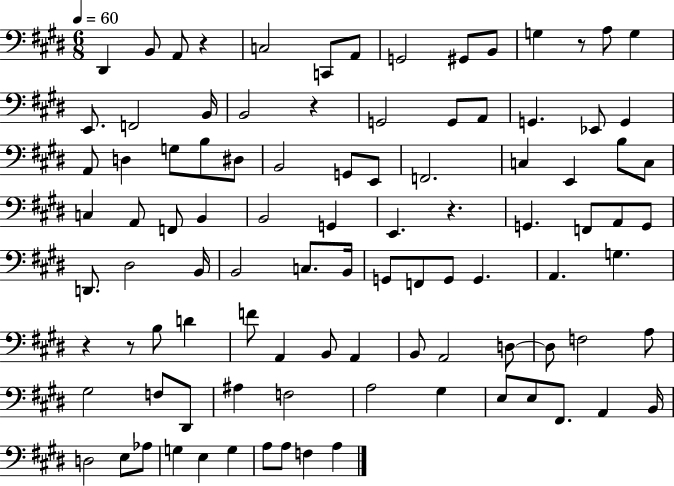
D#2/q B2/e A2/e R/q C3/h C2/e A2/e G2/h G#2/e B2/e G3/q R/e A3/e G3/q E2/e. F2/h B2/s B2/h R/q G2/h G2/e A2/e G2/q. Eb2/e G2/q A2/e D3/q G3/e B3/e D#3/e B2/h G2/e E2/e F2/h. C3/q E2/q B3/e C3/e C3/q A2/e F2/e B2/q B2/h G2/q E2/q. R/q. G2/q. F2/e A2/e G2/e D2/e. D#3/h B2/s B2/h C3/e. B2/s G2/e F2/e G2/e G2/q. A2/q. G3/q. R/q R/e B3/e D4/q F4/e A2/q B2/e A2/q B2/e A2/h D3/e D3/e F3/h A3/e G#3/h F3/e D#2/e A#3/q F3/h A3/h G#3/q E3/e E3/e F#2/e. A2/q B2/s D3/h E3/e Ab3/e G3/q E3/q G3/q A3/e A3/e F3/q A3/q